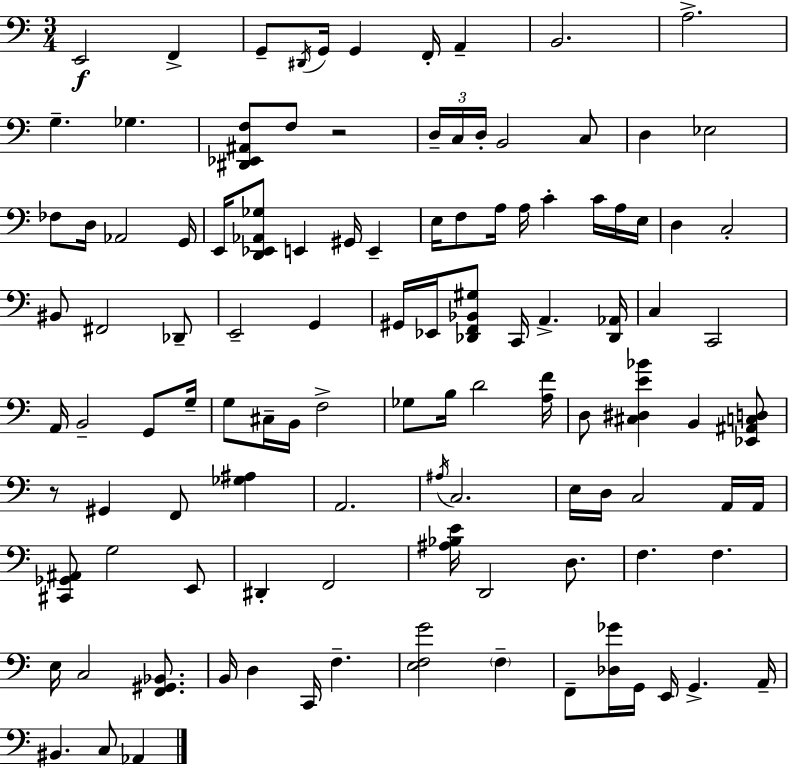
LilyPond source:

{
  \clef bass
  \numericTimeSignature
  \time 3/4
  \key c \major
  e,2\f f,4-> | g,8-- \acciaccatura { dis,16 } g,16 g,4 f,16-. a,4-- | b,2. | a2.-> | \break g4.-- ges4. | <dis, ees, ais, f>8 f8 r2 | \tuplet 3/2 { d16-- c16 d16-. } b,2 c8 | d4 ees2 | \break fes8 d16 aes,2 g,16 | e,16 <d, ees, aes, ges>8 e,4 gis,16 e,4-- | e16 f8 a16 a16 c'4-. c'16 a16 e16 | d4 c2-. | \break bis,8 fis,2 des,8-- | e,2-- g,4 | gis,16 ees,16 <des, f, bes, gis>8 c,16 a,4.-> <des, aes,>16 | c4 c,2 | \break a,16 b,2-- g,8 g16-- | g8 cis16-- b,16 f2-> | ges8 b16 d'2 <a f'>16 | d8 <cis dis e' bes'>4 b,4 <ees, ais, c d>8 | \break r8 gis,4 f,8 <ges ais>4 | a,2. | \acciaccatura { ais16 } c2. | e16 d16 c2 a,16 a,16 | \break <cis, ges, ais,>8 g2 e,8 | dis,4-. f,2 | <ais bes e'>16 d,2 d8. | f4. f4. | \break e16 c2 <f, gis, bes,>8. | b,16 d4 c,16 f4.-- | <e f g'>2 \parenthesize f4-- | f,8-- <des ges'>16 g,16 e,16 g,4.-> a,16-- | \break bis,4. c8 aes,4 | \bar "|."
}